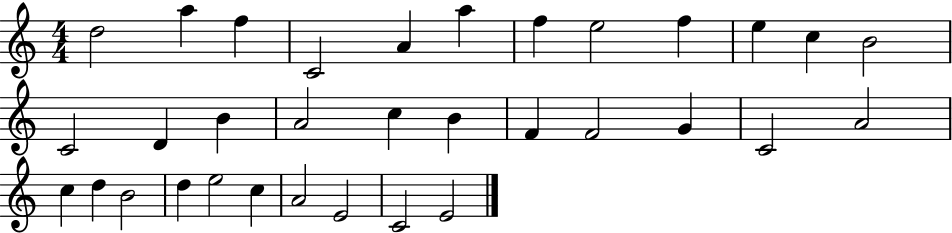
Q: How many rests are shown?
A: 0